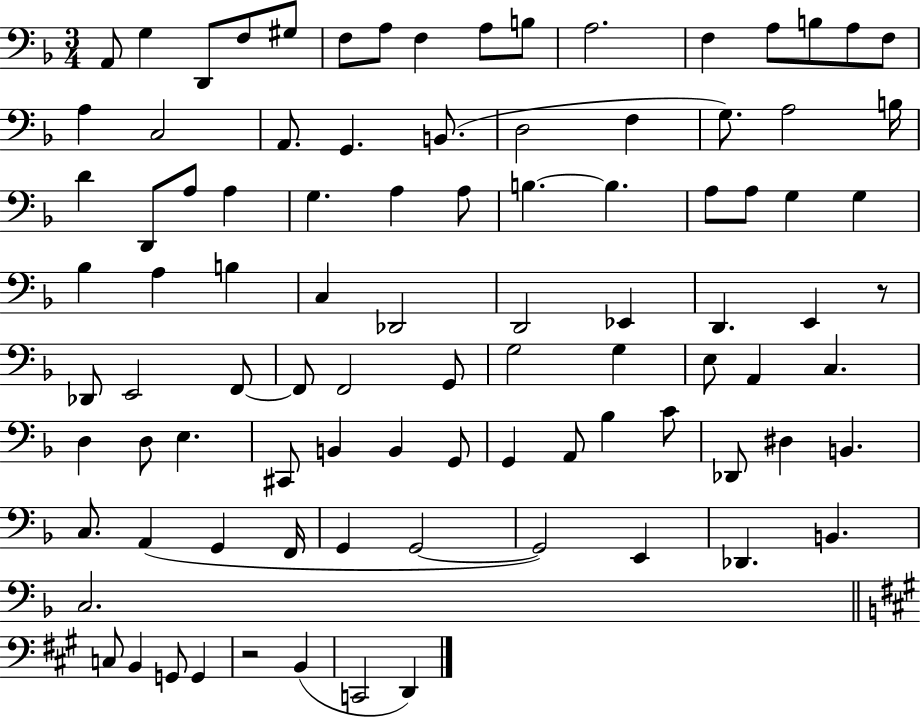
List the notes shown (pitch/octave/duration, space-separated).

A2/e G3/q D2/e F3/e G#3/e F3/e A3/e F3/q A3/e B3/e A3/h. F3/q A3/e B3/e A3/e F3/e A3/q C3/h A2/e. G2/q. B2/e. D3/h F3/q G3/e. A3/h B3/s D4/q D2/e A3/e A3/q G3/q. A3/q A3/e B3/q. B3/q. A3/e A3/e G3/q G3/q Bb3/q A3/q B3/q C3/q Db2/h D2/h Eb2/q D2/q. E2/q R/e Db2/e E2/h F2/e F2/e F2/h G2/e G3/h G3/q E3/e A2/q C3/q. D3/q D3/e E3/q. C#2/e B2/q B2/q G2/e G2/q A2/e Bb3/q C4/e Db2/e D#3/q B2/q. C3/e. A2/q G2/q F2/s G2/q G2/h G2/h E2/q Db2/q. B2/q. C3/h. C3/e B2/q G2/e G2/q R/h B2/q C2/h D2/q